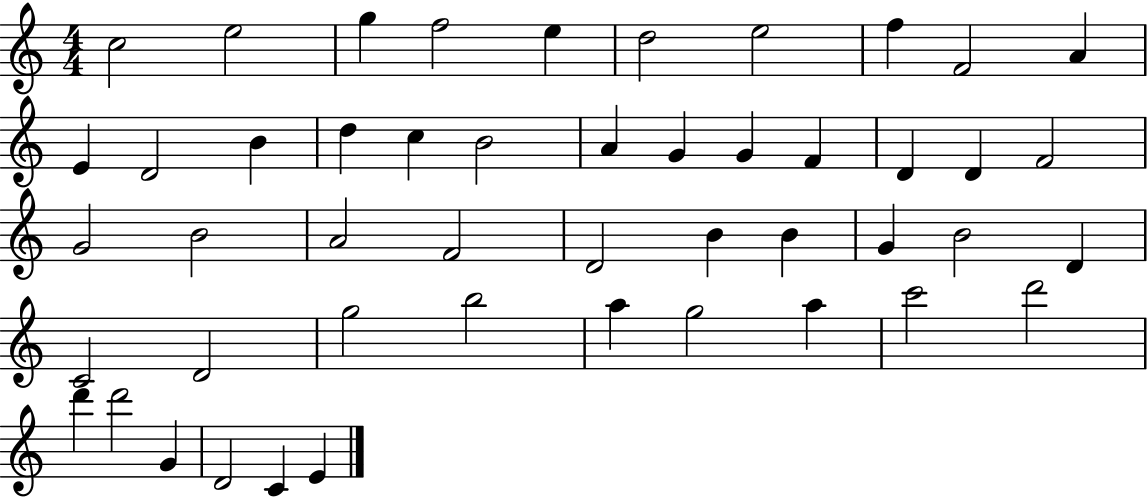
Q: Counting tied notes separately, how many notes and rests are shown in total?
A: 48